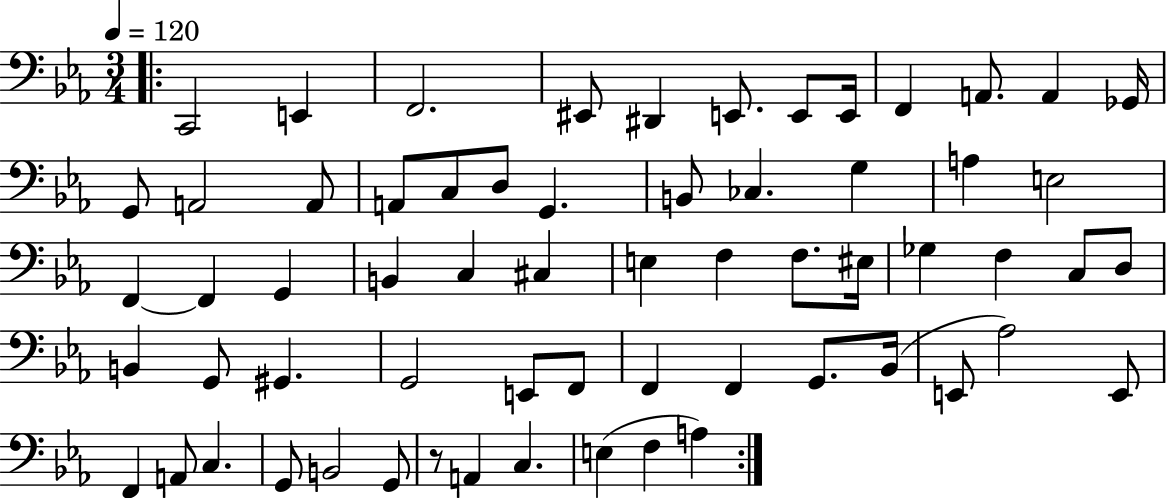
C2/h E2/q F2/h. E#2/e D#2/q E2/e. E2/e E2/s F2/q A2/e. A2/q Gb2/s G2/e A2/h A2/e A2/e C3/e D3/e G2/q. B2/e Cb3/q. G3/q A3/q E3/h F2/q F2/q G2/q B2/q C3/q C#3/q E3/q F3/q F3/e. E#3/s Gb3/q F3/q C3/e D3/e B2/q G2/e G#2/q. G2/h E2/e F2/e F2/q F2/q G2/e. Bb2/s E2/e Ab3/h E2/e F2/q A2/e C3/q. G2/e B2/h G2/e R/e A2/q C3/q. E3/q F3/q A3/q